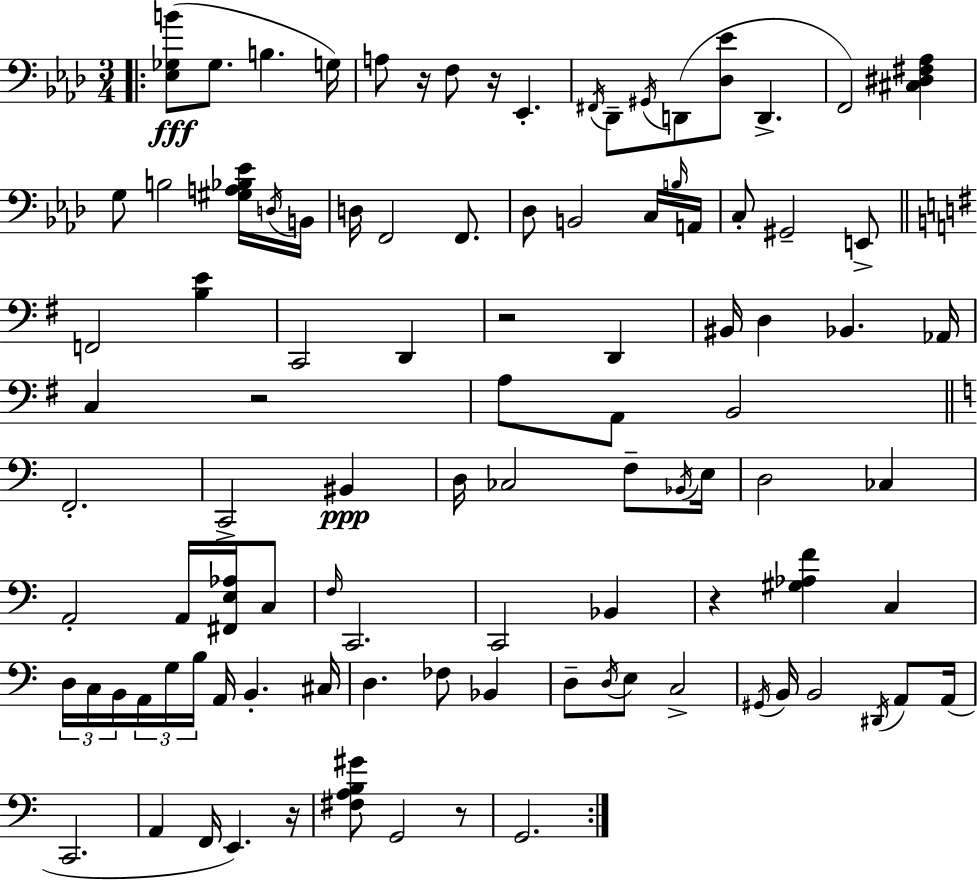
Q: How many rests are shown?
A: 7